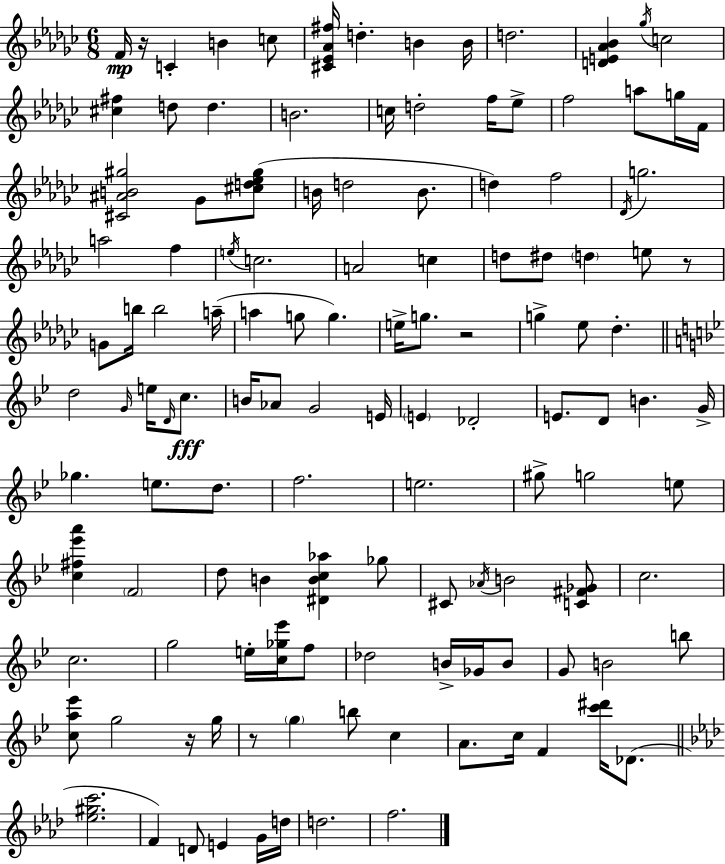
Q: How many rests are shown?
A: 5